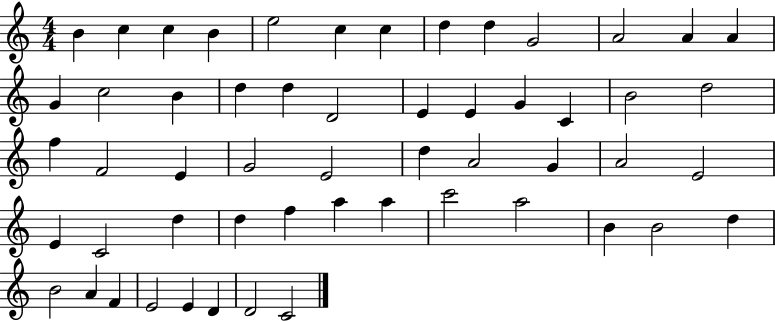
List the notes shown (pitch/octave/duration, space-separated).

B4/q C5/q C5/q B4/q E5/h C5/q C5/q D5/q D5/q G4/h A4/h A4/q A4/q G4/q C5/h B4/q D5/q D5/q D4/h E4/q E4/q G4/q C4/q B4/h D5/h F5/q F4/h E4/q G4/h E4/h D5/q A4/h G4/q A4/h E4/h E4/q C4/h D5/q D5/q F5/q A5/q A5/q C6/h A5/h B4/q B4/h D5/q B4/h A4/q F4/q E4/h E4/q D4/q D4/h C4/h